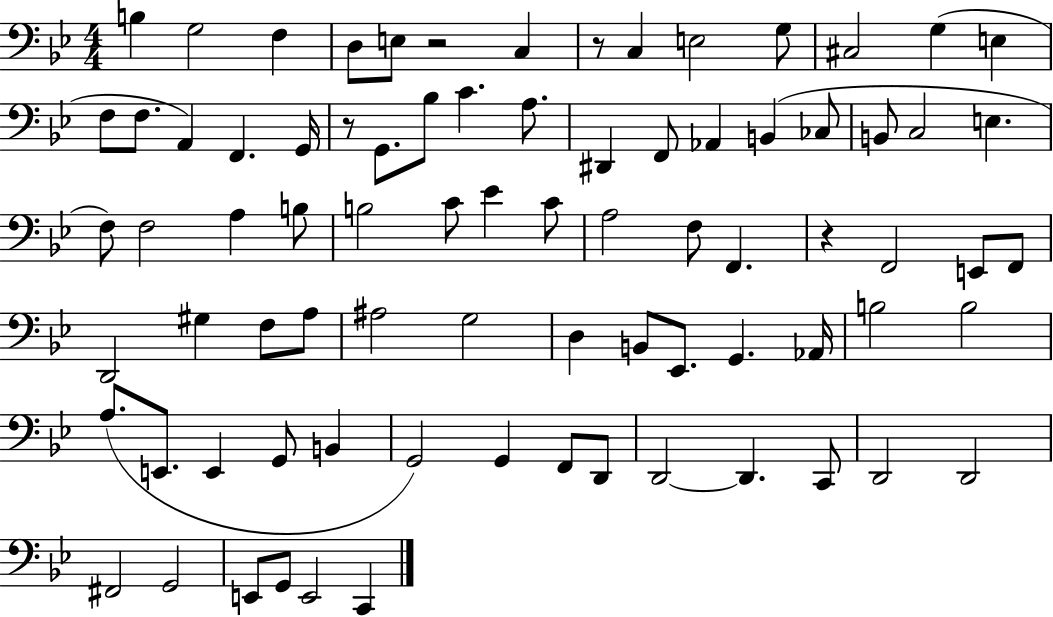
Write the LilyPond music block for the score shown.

{
  \clef bass
  \numericTimeSignature
  \time 4/4
  \key bes \major
  b4 g2 f4 | d8 e8 r2 c4 | r8 c4 e2 g8 | cis2 g4( e4 | \break f8 f8. a,4) f,4. g,16 | r8 g,8. bes8 c'4. a8. | dis,4 f,8 aes,4 b,4( ces8 | b,8 c2 e4. | \break f8) f2 a4 b8 | b2 c'8 ees'4 c'8 | a2 f8 f,4. | r4 f,2 e,8 f,8 | \break d,2 gis4 f8 a8 | ais2 g2 | d4 b,8 ees,8. g,4. aes,16 | b2 b2 | \break a8.( e,8. e,4 g,8 b,4 | g,2) g,4 f,8 d,8 | d,2~ d,4. c,8 | d,2 d,2 | \break fis,2 g,2 | e,8 g,8 e,2 c,4 | \bar "|."
}